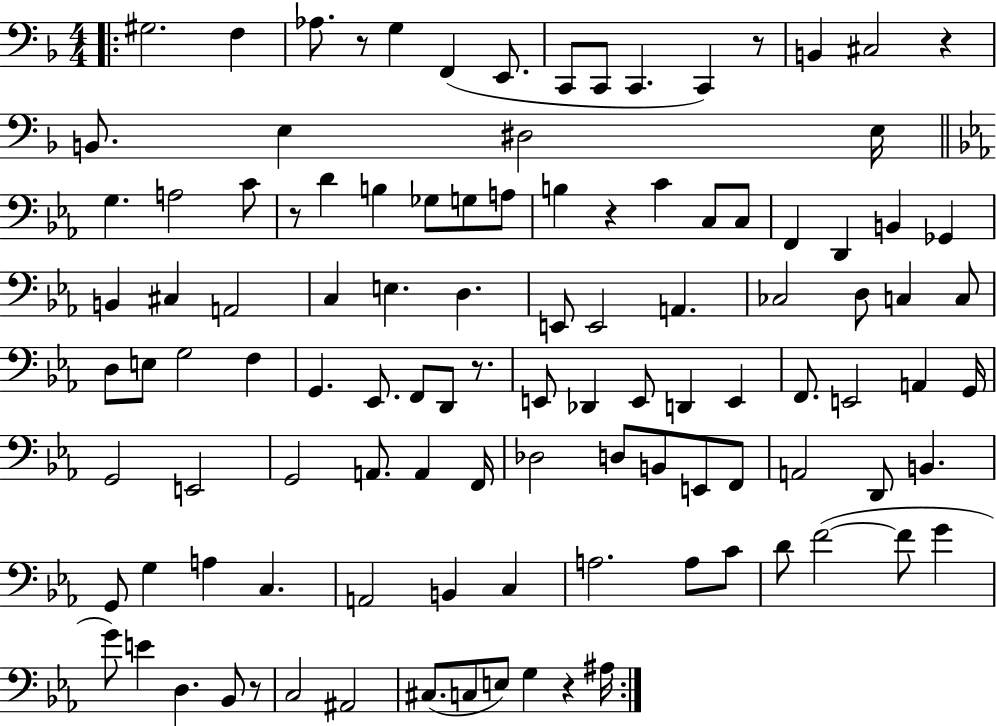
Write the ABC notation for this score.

X:1
T:
M:4/4
L:1/8
K:F clef=bass
|: ^G,6 F,2 | _A,3/2 z G,2 (F,,2 E,,3/2 | C,, C,, C,,3 C,,2) z | =B,,2 ^C,4 z2 |
=B,,3/2 E,2 ^D,4 E,/2 ||
K:Eb clef=bass
G,3 =A,4 C | z D2 =B,2 _G, =G, =A, | =B,2 z2 C2 C, C, | F,,2 D,,2 =B,,2 _G,,2 |
=B,,2 ^C,2 =A,,4 | C,2 =E,3 D,3 | =E,, =E,,4 =A,,3 | _C,4 D, =C,2 =C, |
D, =E, G,4 F,2 | G,,3 E,,3/2 F,, D,, z3/2 | =E,, _D,,2 =E,, =D,,2 =E,,2 | F,,3/2 =E,,4 =A,,2 G,,/2 |
G,,4 =E,,4 | G,,4 =A,,3/2 =A,,2 F,,/2 | _D,4 =D, =B,, =E,, F,, | =A,,4 D,, =B,,3 |
G,, G,2 =A,2 C,3 | =A,,4 =B,,2 C,2 | =A,6 =A, C | D (F4- F G2 |
G) =E2 D,3 B,, z | C,4 ^A,,4 | (^C,3/2 =C, =E,) G,2 z2 ^A,/2 :|